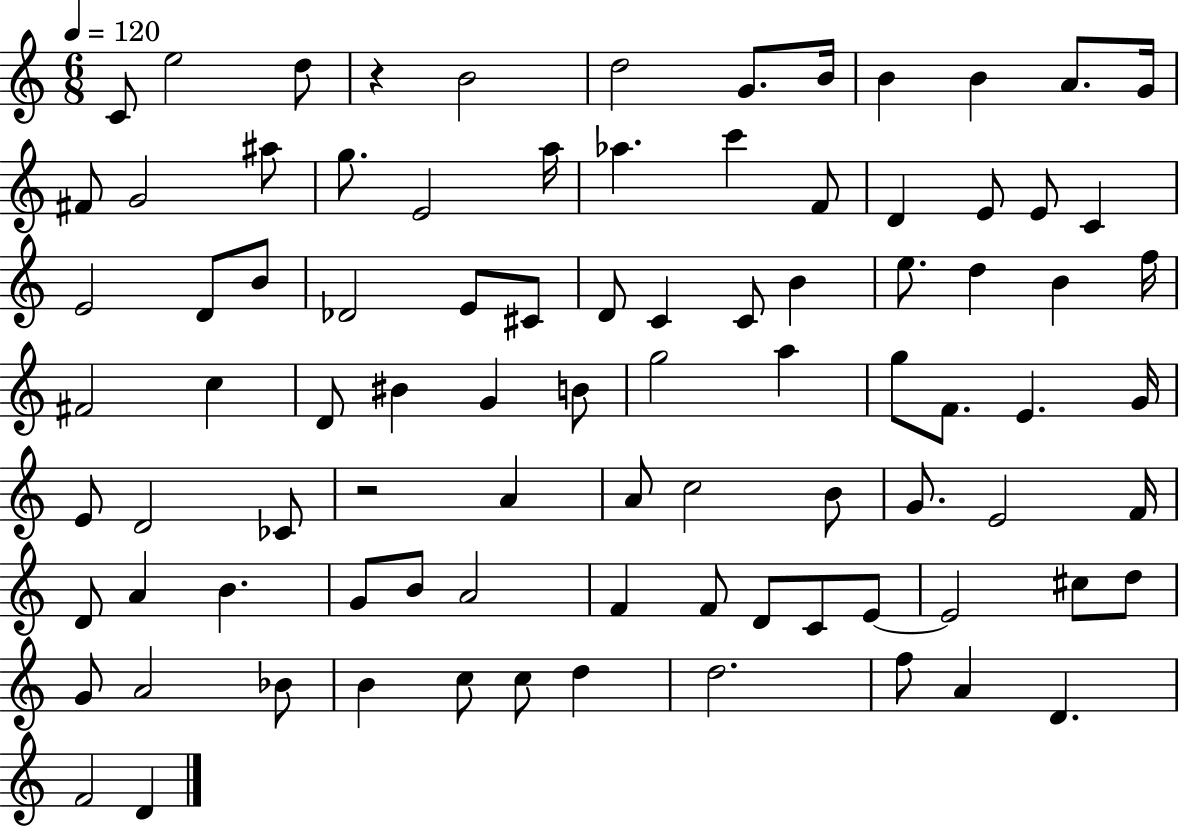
X:1
T:
M:6/8
L:1/8
Q:1/4=120
K:C
C e4 d | z2 B4 | d4 G3/2 B/2 | B2 B2 A3/2 G/2 |
^F G4 ^a | g3/2 E4 a/2 | _a3 c'2 F | D2 E E C2 |
E4 D B | _D4 E ^C | D C2 C B2 | e3/2 d2 B2 f/2 |
^F4 c2 | D ^B2 G2 =B | g4 a2 | g F3/2 E3 G/2 |
E D4 _C | z4 A2 | A c4 B | G3/2 E4 F/2 |
D A2 B3 | G B A4 | F2 F D C E- | E4 ^c d |
G A4 _B | B2 c c d2 | d6 | f A2 D3 |
F4 D2 |]